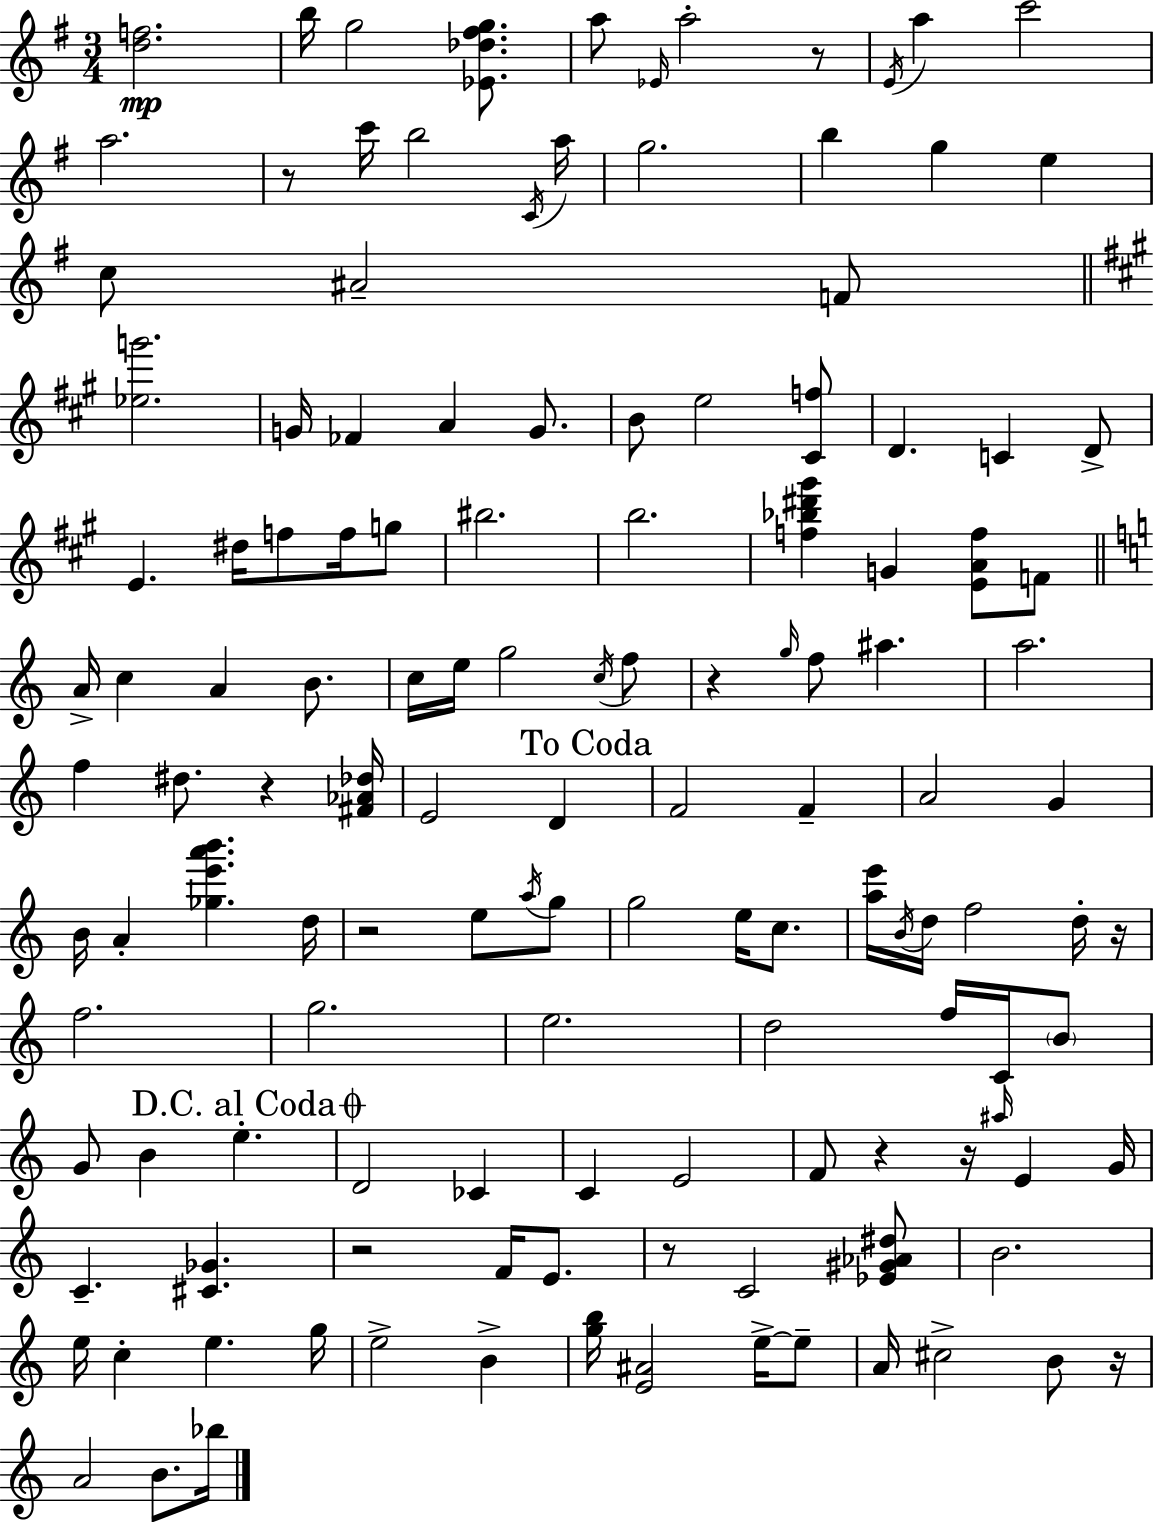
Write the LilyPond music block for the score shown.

{
  \clef treble
  \numericTimeSignature
  \time 3/4
  \key e \minor
  <d'' f''>2.\mp | b''16 g''2 <ees' des'' fis'' g''>8. | a''8 \grace { ees'16 } a''2-. r8 | \acciaccatura { e'16 } a''4 c'''2 | \break a''2. | r8 c'''16 b''2 \acciaccatura { c'16 } a''16 | g''2. | b''4 g''4 e''4 | \break c''8 ais'2-- f'8 | \bar "||" \break \key a \major <ees'' g'''>2. | g'16 fes'4 a'4 g'8. | b'8 e''2 <cis' f''>8 | d'4. c'4 d'8-> | \break e'4. dis''16 f''8 f''16 g''8 | bis''2. | b''2. | <f'' bes'' dis''' gis'''>4 g'4 <e' a' f''>8 f'8 | \break \bar "||" \break \key a \minor a'16-> c''4 a'4 b'8. | c''16 e''16 g''2 \acciaccatura { c''16 } f''8 | r4 \grace { g''16 } f''8 ais''4. | a''2. | \break f''4 dis''8. r4 <fis' aes' des''>16 | e'2 d'4 | \once \override Score.RehearsalMark.break-visibility = #begin-of-line-invisible \once \override Score.RehearsalMark.self-alignment-X = #RIGHT \mark "To Coda" f'2 f'4-- | a'2 g'4 | \break b'16 a'4-. <ges'' e''' a''' b'''>4. d''16 | r2 e''8 \acciaccatura { a''16 } g''8 | g''2 e''16 c''8. | <a'' e'''>16 \acciaccatura { b'16 } d''16 f''2 d''16-. r16 | \break f''2. | g''2. | e''2. | d''2 f''16 c'16 \parenthesize b'8 | \break g'8 b'4 e''4.-. | \once \override Score.RehearsalMark.break-visibility = #begin-of-line-invisible \once \override Score.RehearsalMark.self-alignment-X = #RIGHT \mark "D.C. al Coda" <>^\markup { \musicglyph "scripts.coda" } d'2 ces'4 | c'4 e'2 | f'8 r4 r16 \grace { ais''16 } e'4 g'16 | \break c'4.-- <cis' ges'>4. | r2 f'16 e'8. | r8 c'2 <ees' gis' aes' dis''>8 | b'2. | \break e''16 c''4-. e''4. g''16 | e''2-> b'4-> | <g'' b''>16 <e' ais'>2 e''16->~ e''8-- | a'16 cis''2-> b'8 r16 | \break a'2 b'8. bes''16 | \bar "|."
}